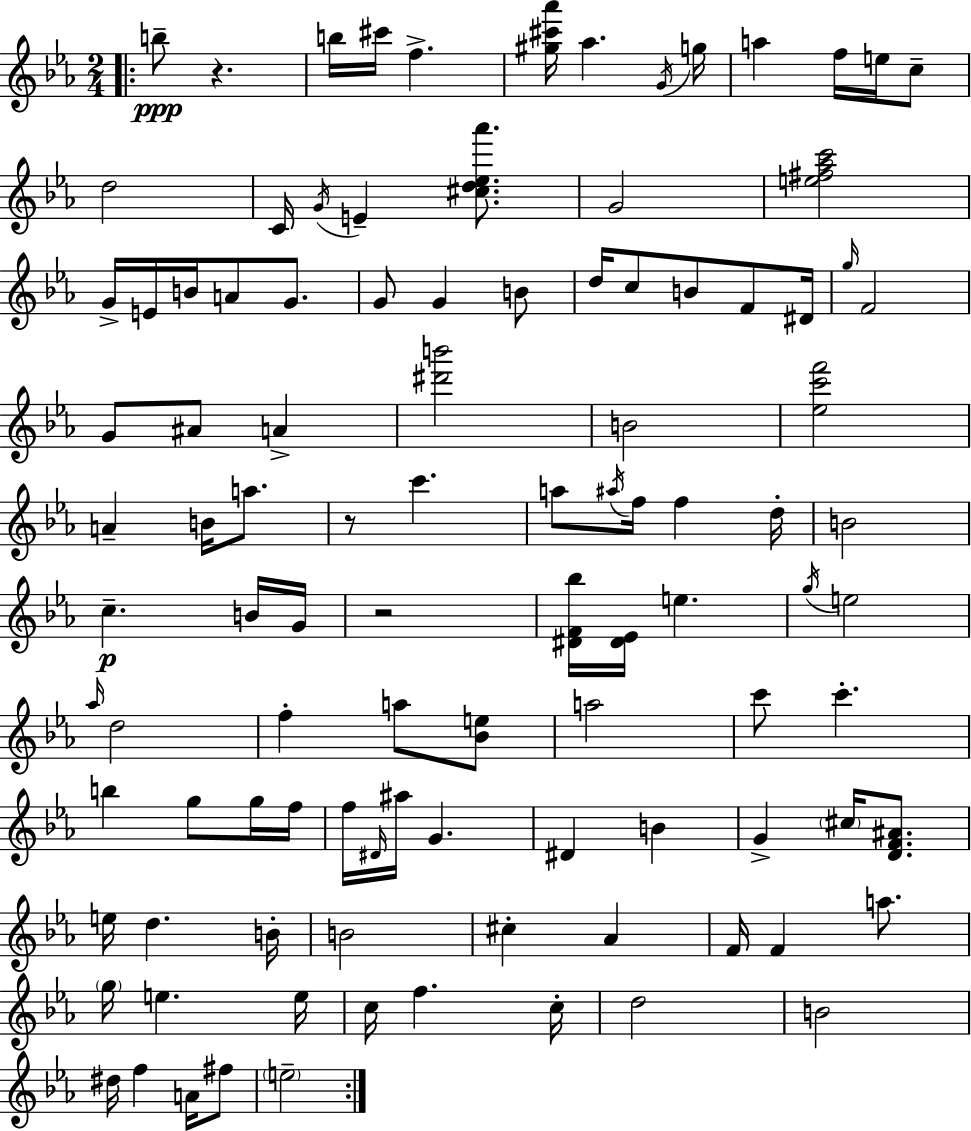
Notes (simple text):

B5/e R/q. B5/s C#6/s F5/q. [G#5,C#6,Ab6]/s Ab5/q. {G4/s} G5/s A5/q F5/s E5/s C5/e D5/h C4/s {G4/s} E4/q [C#5,D5,Eb5,Ab6]/e. G4/h [E5,F#5,Ab5,C6]/h G4/s E4/s B4/s A4/e G4/e. G4/e G4/q B4/e D5/s C5/e B4/e F4/e D#4/s {G5/s} F4/h G4/e A#4/e A4/q [D#6,B6]/h B4/h [Eb5,C6,F6]/h A4/q B4/s A5/e. R/e C6/q. A5/e {A#5/s} F5/s F5/q D5/s B4/h C5/q. B4/s G4/s R/h [D#4,F4,Bb5]/s [D#4,Eb4]/s E5/q. {G5/s} E5/h {Ab5/s} D5/h F5/q A5/e [Bb4,E5]/e A5/h C6/e C6/q. B5/q G5/e G5/s F5/s F5/s {D#4/s} A#5/s G4/q. D#4/q B4/q G4/q C#5/s [D4,F4,A#4]/e. E5/s D5/q. B4/s B4/h C#5/q Ab4/q F4/s F4/q A5/e. G5/s E5/q. E5/s C5/s F5/q. C5/s D5/h B4/h D#5/s F5/q A4/s F#5/e E5/h